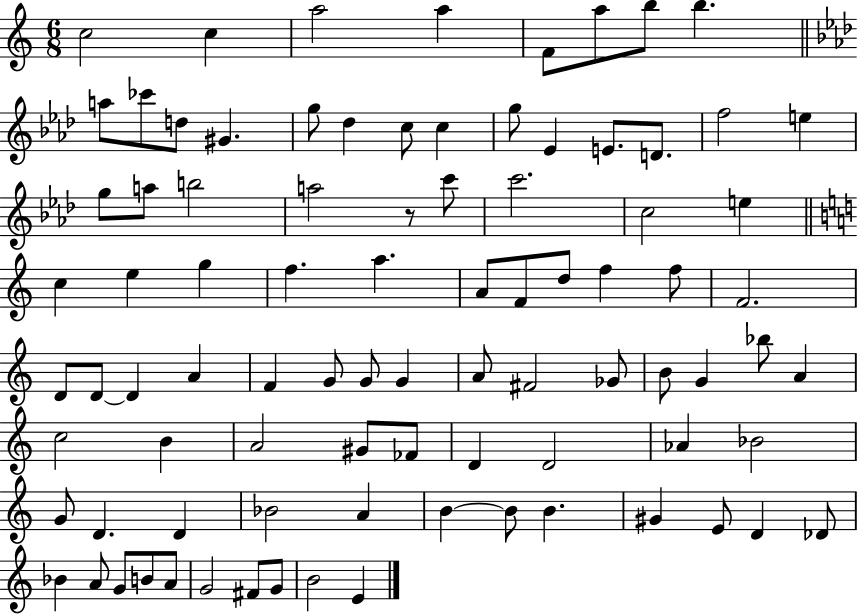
C5/h C5/q A5/h A5/q F4/e A5/e B5/e B5/q. A5/e Cb6/e D5/e G#4/q. G5/e Db5/q C5/e C5/q G5/e Eb4/q E4/e. D4/e. F5/h E5/q G5/e A5/e B5/h A5/h R/e C6/e C6/h. C5/h E5/q C5/q E5/q G5/q F5/q. A5/q. A4/e F4/e D5/e F5/q F5/e F4/h. D4/e D4/e D4/q A4/q F4/q G4/e G4/e G4/q A4/e F#4/h Gb4/e B4/e G4/q Bb5/e A4/q C5/h B4/q A4/h G#4/e Fb4/e D4/q D4/h Ab4/q Bb4/h G4/e D4/q. D4/q Bb4/h A4/q B4/q B4/e B4/q. G#4/q E4/e D4/q Db4/e Bb4/q A4/e G4/e B4/e A4/e G4/h F#4/e G4/e B4/h E4/q